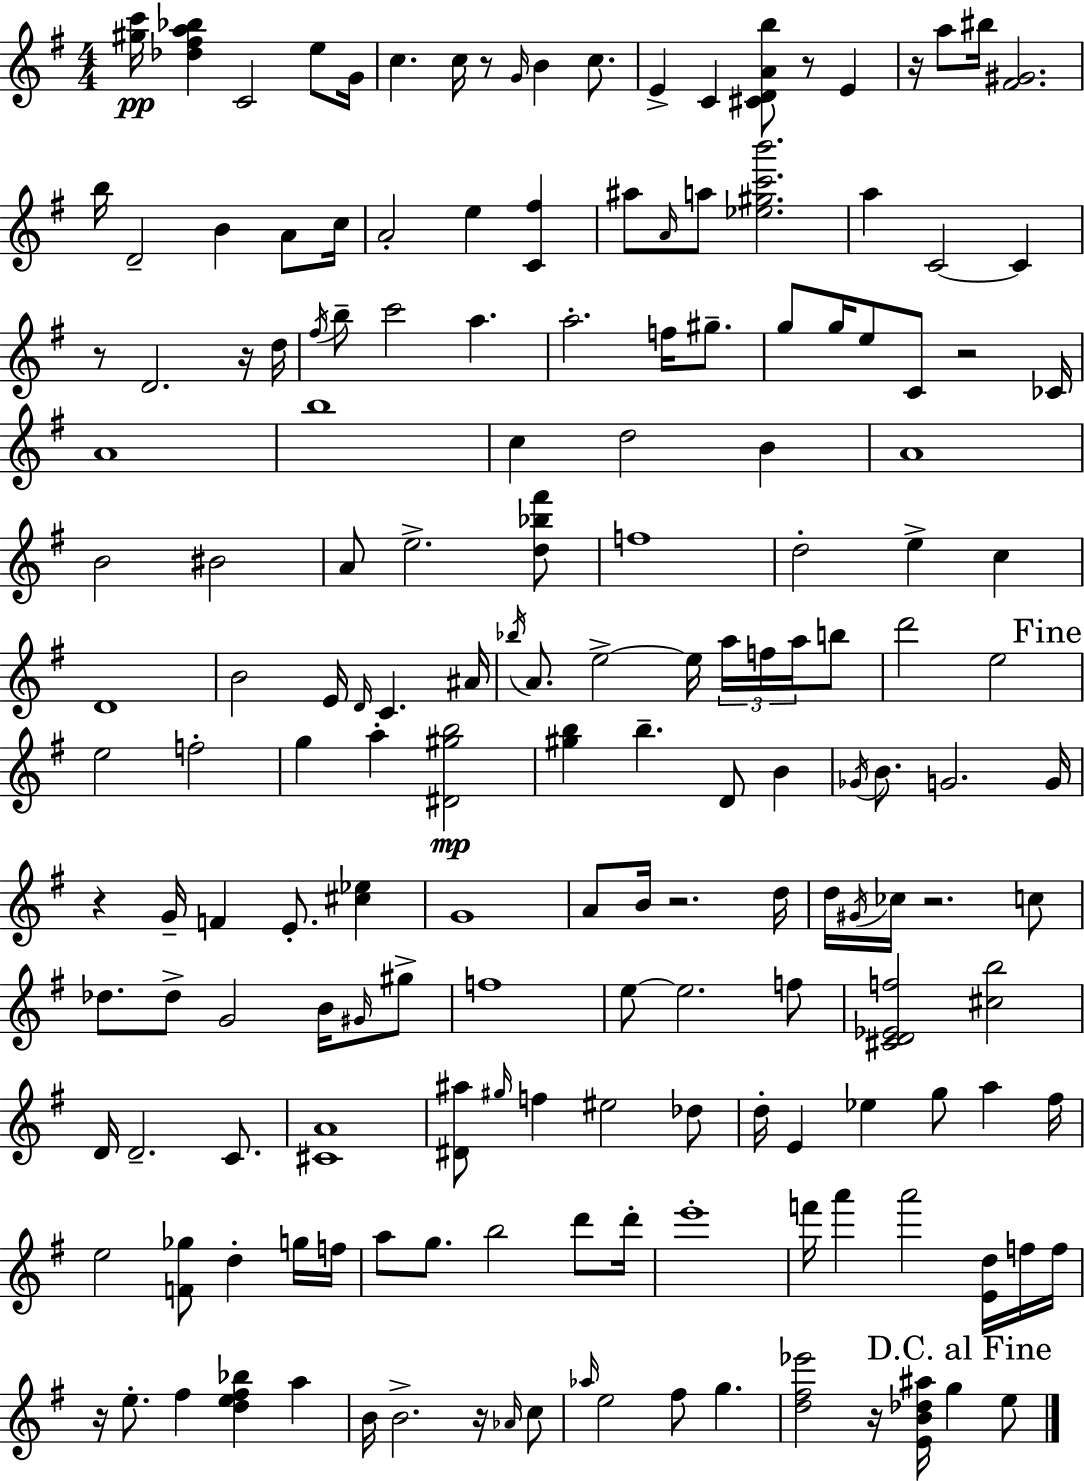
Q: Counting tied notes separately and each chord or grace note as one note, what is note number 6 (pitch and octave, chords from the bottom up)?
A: C5